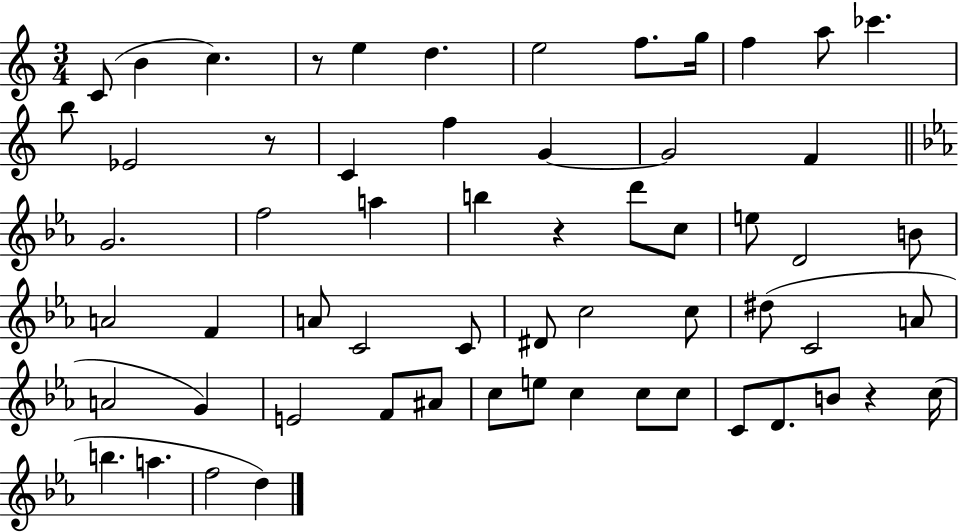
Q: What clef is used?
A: treble